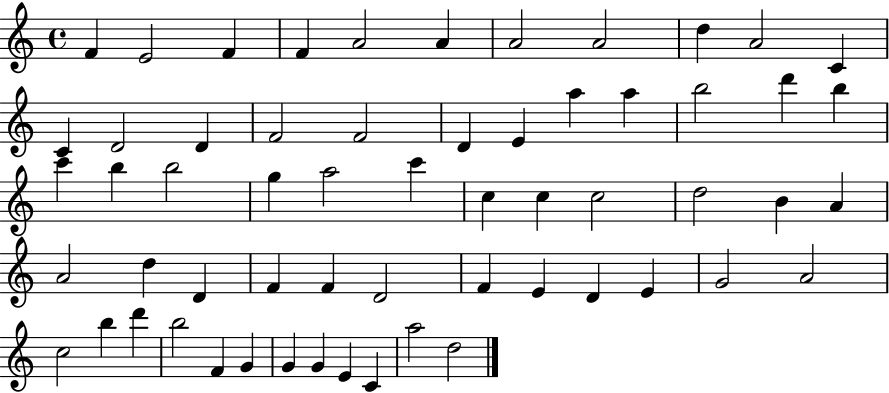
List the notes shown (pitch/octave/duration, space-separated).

F4/q E4/h F4/q F4/q A4/h A4/q A4/h A4/h D5/q A4/h C4/q C4/q D4/h D4/q F4/h F4/h D4/q E4/q A5/q A5/q B5/h D6/q B5/q C6/q B5/q B5/h G5/q A5/h C6/q C5/q C5/q C5/h D5/h B4/q A4/q A4/h D5/q D4/q F4/q F4/q D4/h F4/q E4/q D4/q E4/q G4/h A4/h C5/h B5/q D6/q B5/h F4/q G4/q G4/q G4/q E4/q C4/q A5/h D5/h